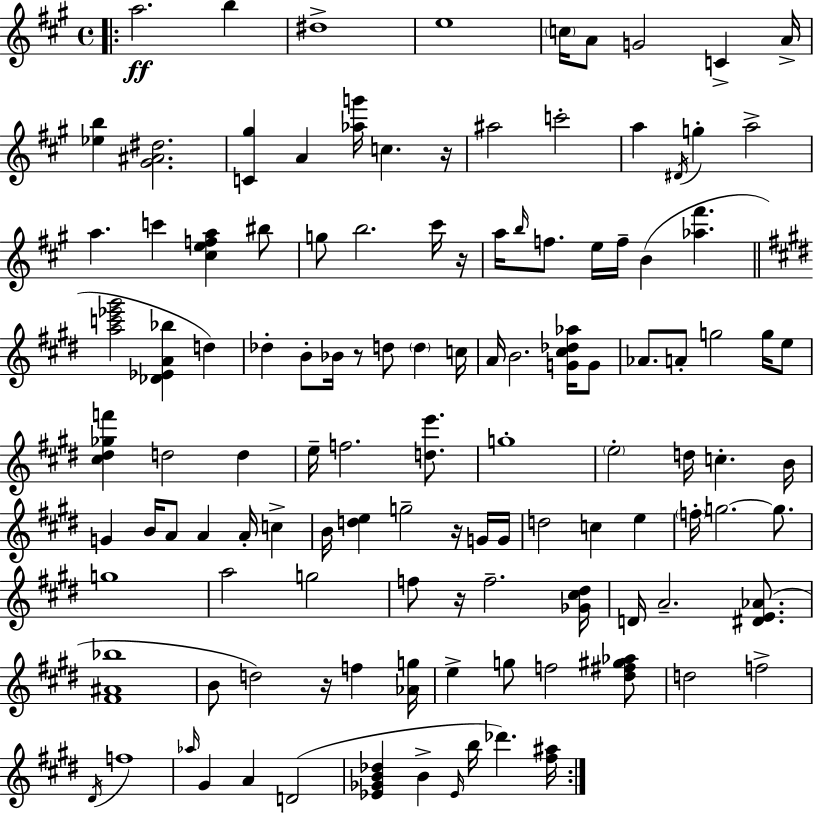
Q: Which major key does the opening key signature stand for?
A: A major